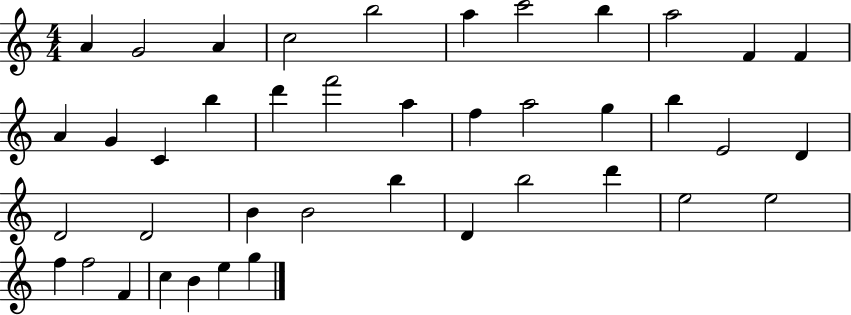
A4/q G4/h A4/q C5/h B5/h A5/q C6/h B5/q A5/h F4/q F4/q A4/q G4/q C4/q B5/q D6/q F6/h A5/q F5/q A5/h G5/q B5/q E4/h D4/q D4/h D4/h B4/q B4/h B5/q D4/q B5/h D6/q E5/h E5/h F5/q F5/h F4/q C5/q B4/q E5/q G5/q